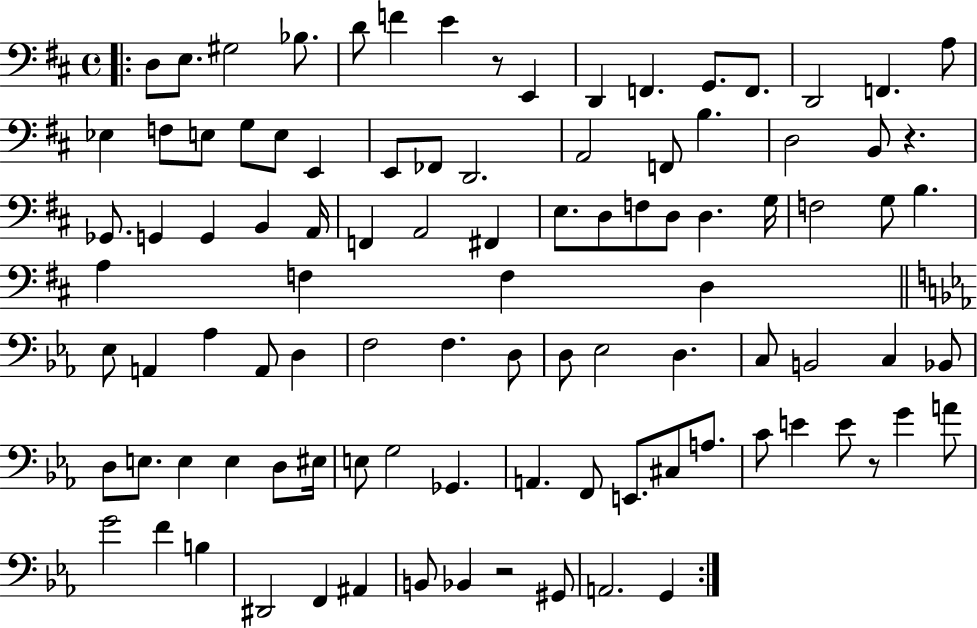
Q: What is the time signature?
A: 4/4